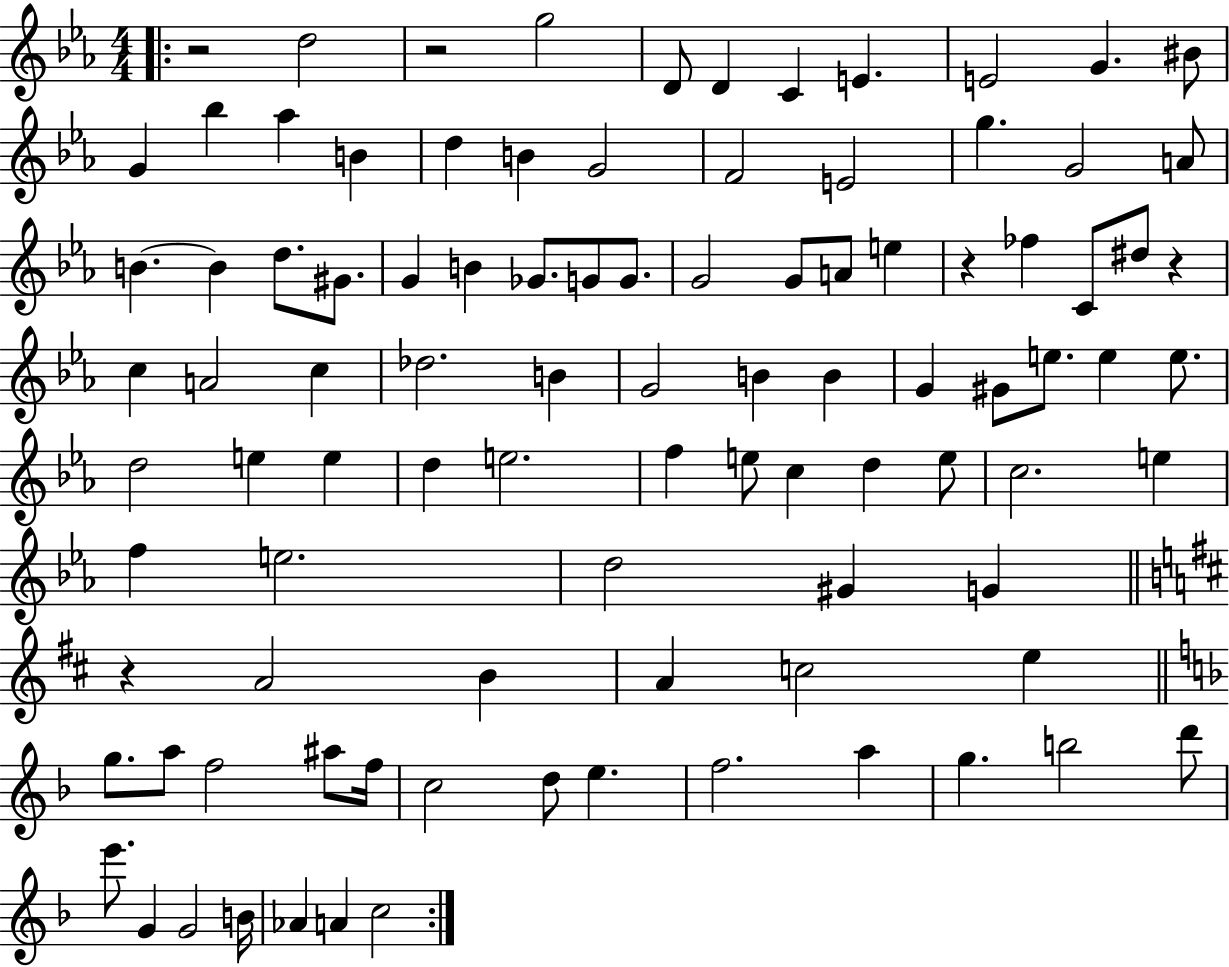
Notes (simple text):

R/h D5/h R/h G5/h D4/e D4/q C4/q E4/q. E4/h G4/q. B#4/e G4/q Bb5/q Ab5/q B4/q D5/q B4/q G4/h F4/h E4/h G5/q. G4/h A4/e B4/q. B4/q D5/e. G#4/e. G4/q B4/q Gb4/e. G4/e G4/e. G4/h G4/e A4/e E5/q R/q Fb5/q C4/e D#5/e R/q C5/q A4/h C5/q Db5/h. B4/q G4/h B4/q B4/q G4/q G#4/e E5/e. E5/q E5/e. D5/h E5/q E5/q D5/q E5/h. F5/q E5/e C5/q D5/q E5/e C5/h. E5/q F5/q E5/h. D5/h G#4/q G4/q R/q A4/h B4/q A4/q C5/h E5/q G5/e. A5/e F5/h A#5/e F5/s C5/h D5/e E5/q. F5/h. A5/q G5/q. B5/h D6/e E6/e. G4/q G4/h B4/s Ab4/q A4/q C5/h